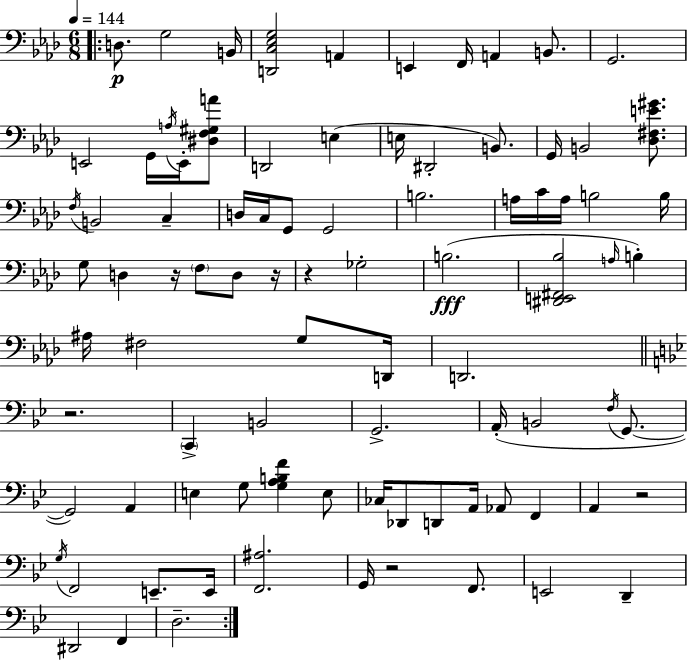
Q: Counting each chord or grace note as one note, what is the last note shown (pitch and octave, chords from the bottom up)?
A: D3